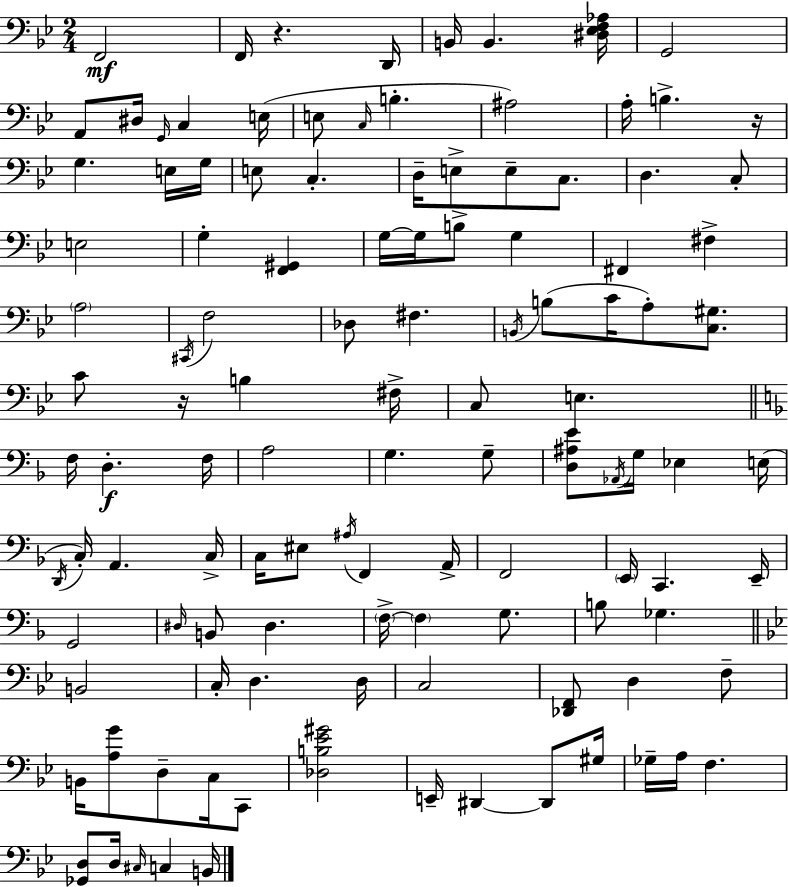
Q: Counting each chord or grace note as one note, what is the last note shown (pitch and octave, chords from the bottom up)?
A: B2